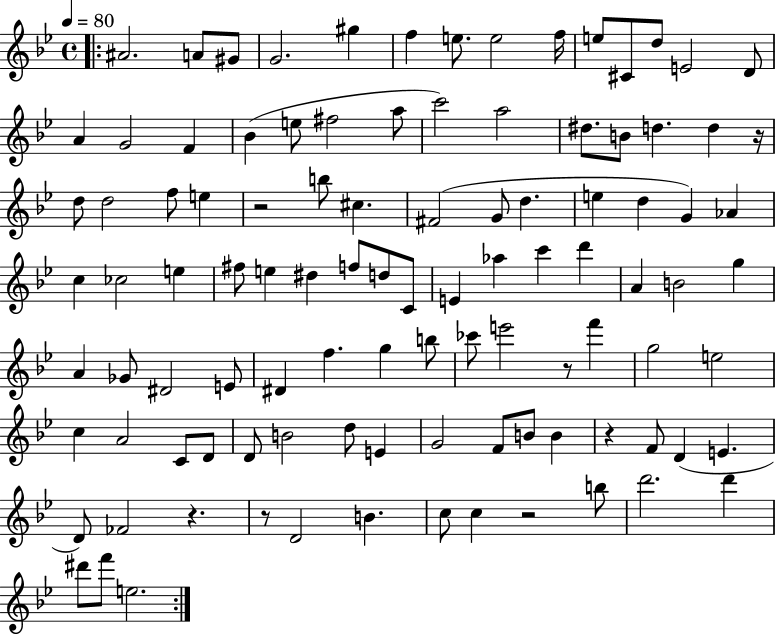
{
  \clef treble
  \time 4/4
  \defaultTimeSignature
  \key bes \major
  \tempo 4 = 80
  \repeat volta 2 { \bar ".|:" ais'2. a'8 gis'8 | g'2. gis''4 | f''4 e''8. e''2 f''16 | e''8 cis'8 d''8 e'2 d'8 | \break a'4 g'2 f'4 | bes'4( e''8 fis''2 a''8 | c'''2) a''2 | dis''8. b'8 d''4. d''4 r16 | \break d''8 d''2 f''8 e''4 | r2 b''8 cis''4. | fis'2( g'8 d''4. | e''4 d''4 g'4) aes'4 | \break c''4 ces''2 e''4 | fis''8 e''4 dis''4 f''8 d''8 c'8 | e'4 aes''4 c'''4 d'''4 | a'4 b'2 g''4 | \break a'4 ges'8 dis'2 e'8 | dis'4 f''4. g''4 b''8 | ces'''8 e'''2 r8 f'''4 | g''2 e''2 | \break c''4 a'2 c'8 d'8 | d'8 b'2 d''8 e'4 | g'2 f'8 b'8 b'4 | r4 f'8 d'4( e'4. | \break d'8) fes'2 r4. | r8 d'2 b'4. | c''8 c''4 r2 b''8 | d'''2. d'''4 | \break dis'''8 f'''8 e''2. | }
}